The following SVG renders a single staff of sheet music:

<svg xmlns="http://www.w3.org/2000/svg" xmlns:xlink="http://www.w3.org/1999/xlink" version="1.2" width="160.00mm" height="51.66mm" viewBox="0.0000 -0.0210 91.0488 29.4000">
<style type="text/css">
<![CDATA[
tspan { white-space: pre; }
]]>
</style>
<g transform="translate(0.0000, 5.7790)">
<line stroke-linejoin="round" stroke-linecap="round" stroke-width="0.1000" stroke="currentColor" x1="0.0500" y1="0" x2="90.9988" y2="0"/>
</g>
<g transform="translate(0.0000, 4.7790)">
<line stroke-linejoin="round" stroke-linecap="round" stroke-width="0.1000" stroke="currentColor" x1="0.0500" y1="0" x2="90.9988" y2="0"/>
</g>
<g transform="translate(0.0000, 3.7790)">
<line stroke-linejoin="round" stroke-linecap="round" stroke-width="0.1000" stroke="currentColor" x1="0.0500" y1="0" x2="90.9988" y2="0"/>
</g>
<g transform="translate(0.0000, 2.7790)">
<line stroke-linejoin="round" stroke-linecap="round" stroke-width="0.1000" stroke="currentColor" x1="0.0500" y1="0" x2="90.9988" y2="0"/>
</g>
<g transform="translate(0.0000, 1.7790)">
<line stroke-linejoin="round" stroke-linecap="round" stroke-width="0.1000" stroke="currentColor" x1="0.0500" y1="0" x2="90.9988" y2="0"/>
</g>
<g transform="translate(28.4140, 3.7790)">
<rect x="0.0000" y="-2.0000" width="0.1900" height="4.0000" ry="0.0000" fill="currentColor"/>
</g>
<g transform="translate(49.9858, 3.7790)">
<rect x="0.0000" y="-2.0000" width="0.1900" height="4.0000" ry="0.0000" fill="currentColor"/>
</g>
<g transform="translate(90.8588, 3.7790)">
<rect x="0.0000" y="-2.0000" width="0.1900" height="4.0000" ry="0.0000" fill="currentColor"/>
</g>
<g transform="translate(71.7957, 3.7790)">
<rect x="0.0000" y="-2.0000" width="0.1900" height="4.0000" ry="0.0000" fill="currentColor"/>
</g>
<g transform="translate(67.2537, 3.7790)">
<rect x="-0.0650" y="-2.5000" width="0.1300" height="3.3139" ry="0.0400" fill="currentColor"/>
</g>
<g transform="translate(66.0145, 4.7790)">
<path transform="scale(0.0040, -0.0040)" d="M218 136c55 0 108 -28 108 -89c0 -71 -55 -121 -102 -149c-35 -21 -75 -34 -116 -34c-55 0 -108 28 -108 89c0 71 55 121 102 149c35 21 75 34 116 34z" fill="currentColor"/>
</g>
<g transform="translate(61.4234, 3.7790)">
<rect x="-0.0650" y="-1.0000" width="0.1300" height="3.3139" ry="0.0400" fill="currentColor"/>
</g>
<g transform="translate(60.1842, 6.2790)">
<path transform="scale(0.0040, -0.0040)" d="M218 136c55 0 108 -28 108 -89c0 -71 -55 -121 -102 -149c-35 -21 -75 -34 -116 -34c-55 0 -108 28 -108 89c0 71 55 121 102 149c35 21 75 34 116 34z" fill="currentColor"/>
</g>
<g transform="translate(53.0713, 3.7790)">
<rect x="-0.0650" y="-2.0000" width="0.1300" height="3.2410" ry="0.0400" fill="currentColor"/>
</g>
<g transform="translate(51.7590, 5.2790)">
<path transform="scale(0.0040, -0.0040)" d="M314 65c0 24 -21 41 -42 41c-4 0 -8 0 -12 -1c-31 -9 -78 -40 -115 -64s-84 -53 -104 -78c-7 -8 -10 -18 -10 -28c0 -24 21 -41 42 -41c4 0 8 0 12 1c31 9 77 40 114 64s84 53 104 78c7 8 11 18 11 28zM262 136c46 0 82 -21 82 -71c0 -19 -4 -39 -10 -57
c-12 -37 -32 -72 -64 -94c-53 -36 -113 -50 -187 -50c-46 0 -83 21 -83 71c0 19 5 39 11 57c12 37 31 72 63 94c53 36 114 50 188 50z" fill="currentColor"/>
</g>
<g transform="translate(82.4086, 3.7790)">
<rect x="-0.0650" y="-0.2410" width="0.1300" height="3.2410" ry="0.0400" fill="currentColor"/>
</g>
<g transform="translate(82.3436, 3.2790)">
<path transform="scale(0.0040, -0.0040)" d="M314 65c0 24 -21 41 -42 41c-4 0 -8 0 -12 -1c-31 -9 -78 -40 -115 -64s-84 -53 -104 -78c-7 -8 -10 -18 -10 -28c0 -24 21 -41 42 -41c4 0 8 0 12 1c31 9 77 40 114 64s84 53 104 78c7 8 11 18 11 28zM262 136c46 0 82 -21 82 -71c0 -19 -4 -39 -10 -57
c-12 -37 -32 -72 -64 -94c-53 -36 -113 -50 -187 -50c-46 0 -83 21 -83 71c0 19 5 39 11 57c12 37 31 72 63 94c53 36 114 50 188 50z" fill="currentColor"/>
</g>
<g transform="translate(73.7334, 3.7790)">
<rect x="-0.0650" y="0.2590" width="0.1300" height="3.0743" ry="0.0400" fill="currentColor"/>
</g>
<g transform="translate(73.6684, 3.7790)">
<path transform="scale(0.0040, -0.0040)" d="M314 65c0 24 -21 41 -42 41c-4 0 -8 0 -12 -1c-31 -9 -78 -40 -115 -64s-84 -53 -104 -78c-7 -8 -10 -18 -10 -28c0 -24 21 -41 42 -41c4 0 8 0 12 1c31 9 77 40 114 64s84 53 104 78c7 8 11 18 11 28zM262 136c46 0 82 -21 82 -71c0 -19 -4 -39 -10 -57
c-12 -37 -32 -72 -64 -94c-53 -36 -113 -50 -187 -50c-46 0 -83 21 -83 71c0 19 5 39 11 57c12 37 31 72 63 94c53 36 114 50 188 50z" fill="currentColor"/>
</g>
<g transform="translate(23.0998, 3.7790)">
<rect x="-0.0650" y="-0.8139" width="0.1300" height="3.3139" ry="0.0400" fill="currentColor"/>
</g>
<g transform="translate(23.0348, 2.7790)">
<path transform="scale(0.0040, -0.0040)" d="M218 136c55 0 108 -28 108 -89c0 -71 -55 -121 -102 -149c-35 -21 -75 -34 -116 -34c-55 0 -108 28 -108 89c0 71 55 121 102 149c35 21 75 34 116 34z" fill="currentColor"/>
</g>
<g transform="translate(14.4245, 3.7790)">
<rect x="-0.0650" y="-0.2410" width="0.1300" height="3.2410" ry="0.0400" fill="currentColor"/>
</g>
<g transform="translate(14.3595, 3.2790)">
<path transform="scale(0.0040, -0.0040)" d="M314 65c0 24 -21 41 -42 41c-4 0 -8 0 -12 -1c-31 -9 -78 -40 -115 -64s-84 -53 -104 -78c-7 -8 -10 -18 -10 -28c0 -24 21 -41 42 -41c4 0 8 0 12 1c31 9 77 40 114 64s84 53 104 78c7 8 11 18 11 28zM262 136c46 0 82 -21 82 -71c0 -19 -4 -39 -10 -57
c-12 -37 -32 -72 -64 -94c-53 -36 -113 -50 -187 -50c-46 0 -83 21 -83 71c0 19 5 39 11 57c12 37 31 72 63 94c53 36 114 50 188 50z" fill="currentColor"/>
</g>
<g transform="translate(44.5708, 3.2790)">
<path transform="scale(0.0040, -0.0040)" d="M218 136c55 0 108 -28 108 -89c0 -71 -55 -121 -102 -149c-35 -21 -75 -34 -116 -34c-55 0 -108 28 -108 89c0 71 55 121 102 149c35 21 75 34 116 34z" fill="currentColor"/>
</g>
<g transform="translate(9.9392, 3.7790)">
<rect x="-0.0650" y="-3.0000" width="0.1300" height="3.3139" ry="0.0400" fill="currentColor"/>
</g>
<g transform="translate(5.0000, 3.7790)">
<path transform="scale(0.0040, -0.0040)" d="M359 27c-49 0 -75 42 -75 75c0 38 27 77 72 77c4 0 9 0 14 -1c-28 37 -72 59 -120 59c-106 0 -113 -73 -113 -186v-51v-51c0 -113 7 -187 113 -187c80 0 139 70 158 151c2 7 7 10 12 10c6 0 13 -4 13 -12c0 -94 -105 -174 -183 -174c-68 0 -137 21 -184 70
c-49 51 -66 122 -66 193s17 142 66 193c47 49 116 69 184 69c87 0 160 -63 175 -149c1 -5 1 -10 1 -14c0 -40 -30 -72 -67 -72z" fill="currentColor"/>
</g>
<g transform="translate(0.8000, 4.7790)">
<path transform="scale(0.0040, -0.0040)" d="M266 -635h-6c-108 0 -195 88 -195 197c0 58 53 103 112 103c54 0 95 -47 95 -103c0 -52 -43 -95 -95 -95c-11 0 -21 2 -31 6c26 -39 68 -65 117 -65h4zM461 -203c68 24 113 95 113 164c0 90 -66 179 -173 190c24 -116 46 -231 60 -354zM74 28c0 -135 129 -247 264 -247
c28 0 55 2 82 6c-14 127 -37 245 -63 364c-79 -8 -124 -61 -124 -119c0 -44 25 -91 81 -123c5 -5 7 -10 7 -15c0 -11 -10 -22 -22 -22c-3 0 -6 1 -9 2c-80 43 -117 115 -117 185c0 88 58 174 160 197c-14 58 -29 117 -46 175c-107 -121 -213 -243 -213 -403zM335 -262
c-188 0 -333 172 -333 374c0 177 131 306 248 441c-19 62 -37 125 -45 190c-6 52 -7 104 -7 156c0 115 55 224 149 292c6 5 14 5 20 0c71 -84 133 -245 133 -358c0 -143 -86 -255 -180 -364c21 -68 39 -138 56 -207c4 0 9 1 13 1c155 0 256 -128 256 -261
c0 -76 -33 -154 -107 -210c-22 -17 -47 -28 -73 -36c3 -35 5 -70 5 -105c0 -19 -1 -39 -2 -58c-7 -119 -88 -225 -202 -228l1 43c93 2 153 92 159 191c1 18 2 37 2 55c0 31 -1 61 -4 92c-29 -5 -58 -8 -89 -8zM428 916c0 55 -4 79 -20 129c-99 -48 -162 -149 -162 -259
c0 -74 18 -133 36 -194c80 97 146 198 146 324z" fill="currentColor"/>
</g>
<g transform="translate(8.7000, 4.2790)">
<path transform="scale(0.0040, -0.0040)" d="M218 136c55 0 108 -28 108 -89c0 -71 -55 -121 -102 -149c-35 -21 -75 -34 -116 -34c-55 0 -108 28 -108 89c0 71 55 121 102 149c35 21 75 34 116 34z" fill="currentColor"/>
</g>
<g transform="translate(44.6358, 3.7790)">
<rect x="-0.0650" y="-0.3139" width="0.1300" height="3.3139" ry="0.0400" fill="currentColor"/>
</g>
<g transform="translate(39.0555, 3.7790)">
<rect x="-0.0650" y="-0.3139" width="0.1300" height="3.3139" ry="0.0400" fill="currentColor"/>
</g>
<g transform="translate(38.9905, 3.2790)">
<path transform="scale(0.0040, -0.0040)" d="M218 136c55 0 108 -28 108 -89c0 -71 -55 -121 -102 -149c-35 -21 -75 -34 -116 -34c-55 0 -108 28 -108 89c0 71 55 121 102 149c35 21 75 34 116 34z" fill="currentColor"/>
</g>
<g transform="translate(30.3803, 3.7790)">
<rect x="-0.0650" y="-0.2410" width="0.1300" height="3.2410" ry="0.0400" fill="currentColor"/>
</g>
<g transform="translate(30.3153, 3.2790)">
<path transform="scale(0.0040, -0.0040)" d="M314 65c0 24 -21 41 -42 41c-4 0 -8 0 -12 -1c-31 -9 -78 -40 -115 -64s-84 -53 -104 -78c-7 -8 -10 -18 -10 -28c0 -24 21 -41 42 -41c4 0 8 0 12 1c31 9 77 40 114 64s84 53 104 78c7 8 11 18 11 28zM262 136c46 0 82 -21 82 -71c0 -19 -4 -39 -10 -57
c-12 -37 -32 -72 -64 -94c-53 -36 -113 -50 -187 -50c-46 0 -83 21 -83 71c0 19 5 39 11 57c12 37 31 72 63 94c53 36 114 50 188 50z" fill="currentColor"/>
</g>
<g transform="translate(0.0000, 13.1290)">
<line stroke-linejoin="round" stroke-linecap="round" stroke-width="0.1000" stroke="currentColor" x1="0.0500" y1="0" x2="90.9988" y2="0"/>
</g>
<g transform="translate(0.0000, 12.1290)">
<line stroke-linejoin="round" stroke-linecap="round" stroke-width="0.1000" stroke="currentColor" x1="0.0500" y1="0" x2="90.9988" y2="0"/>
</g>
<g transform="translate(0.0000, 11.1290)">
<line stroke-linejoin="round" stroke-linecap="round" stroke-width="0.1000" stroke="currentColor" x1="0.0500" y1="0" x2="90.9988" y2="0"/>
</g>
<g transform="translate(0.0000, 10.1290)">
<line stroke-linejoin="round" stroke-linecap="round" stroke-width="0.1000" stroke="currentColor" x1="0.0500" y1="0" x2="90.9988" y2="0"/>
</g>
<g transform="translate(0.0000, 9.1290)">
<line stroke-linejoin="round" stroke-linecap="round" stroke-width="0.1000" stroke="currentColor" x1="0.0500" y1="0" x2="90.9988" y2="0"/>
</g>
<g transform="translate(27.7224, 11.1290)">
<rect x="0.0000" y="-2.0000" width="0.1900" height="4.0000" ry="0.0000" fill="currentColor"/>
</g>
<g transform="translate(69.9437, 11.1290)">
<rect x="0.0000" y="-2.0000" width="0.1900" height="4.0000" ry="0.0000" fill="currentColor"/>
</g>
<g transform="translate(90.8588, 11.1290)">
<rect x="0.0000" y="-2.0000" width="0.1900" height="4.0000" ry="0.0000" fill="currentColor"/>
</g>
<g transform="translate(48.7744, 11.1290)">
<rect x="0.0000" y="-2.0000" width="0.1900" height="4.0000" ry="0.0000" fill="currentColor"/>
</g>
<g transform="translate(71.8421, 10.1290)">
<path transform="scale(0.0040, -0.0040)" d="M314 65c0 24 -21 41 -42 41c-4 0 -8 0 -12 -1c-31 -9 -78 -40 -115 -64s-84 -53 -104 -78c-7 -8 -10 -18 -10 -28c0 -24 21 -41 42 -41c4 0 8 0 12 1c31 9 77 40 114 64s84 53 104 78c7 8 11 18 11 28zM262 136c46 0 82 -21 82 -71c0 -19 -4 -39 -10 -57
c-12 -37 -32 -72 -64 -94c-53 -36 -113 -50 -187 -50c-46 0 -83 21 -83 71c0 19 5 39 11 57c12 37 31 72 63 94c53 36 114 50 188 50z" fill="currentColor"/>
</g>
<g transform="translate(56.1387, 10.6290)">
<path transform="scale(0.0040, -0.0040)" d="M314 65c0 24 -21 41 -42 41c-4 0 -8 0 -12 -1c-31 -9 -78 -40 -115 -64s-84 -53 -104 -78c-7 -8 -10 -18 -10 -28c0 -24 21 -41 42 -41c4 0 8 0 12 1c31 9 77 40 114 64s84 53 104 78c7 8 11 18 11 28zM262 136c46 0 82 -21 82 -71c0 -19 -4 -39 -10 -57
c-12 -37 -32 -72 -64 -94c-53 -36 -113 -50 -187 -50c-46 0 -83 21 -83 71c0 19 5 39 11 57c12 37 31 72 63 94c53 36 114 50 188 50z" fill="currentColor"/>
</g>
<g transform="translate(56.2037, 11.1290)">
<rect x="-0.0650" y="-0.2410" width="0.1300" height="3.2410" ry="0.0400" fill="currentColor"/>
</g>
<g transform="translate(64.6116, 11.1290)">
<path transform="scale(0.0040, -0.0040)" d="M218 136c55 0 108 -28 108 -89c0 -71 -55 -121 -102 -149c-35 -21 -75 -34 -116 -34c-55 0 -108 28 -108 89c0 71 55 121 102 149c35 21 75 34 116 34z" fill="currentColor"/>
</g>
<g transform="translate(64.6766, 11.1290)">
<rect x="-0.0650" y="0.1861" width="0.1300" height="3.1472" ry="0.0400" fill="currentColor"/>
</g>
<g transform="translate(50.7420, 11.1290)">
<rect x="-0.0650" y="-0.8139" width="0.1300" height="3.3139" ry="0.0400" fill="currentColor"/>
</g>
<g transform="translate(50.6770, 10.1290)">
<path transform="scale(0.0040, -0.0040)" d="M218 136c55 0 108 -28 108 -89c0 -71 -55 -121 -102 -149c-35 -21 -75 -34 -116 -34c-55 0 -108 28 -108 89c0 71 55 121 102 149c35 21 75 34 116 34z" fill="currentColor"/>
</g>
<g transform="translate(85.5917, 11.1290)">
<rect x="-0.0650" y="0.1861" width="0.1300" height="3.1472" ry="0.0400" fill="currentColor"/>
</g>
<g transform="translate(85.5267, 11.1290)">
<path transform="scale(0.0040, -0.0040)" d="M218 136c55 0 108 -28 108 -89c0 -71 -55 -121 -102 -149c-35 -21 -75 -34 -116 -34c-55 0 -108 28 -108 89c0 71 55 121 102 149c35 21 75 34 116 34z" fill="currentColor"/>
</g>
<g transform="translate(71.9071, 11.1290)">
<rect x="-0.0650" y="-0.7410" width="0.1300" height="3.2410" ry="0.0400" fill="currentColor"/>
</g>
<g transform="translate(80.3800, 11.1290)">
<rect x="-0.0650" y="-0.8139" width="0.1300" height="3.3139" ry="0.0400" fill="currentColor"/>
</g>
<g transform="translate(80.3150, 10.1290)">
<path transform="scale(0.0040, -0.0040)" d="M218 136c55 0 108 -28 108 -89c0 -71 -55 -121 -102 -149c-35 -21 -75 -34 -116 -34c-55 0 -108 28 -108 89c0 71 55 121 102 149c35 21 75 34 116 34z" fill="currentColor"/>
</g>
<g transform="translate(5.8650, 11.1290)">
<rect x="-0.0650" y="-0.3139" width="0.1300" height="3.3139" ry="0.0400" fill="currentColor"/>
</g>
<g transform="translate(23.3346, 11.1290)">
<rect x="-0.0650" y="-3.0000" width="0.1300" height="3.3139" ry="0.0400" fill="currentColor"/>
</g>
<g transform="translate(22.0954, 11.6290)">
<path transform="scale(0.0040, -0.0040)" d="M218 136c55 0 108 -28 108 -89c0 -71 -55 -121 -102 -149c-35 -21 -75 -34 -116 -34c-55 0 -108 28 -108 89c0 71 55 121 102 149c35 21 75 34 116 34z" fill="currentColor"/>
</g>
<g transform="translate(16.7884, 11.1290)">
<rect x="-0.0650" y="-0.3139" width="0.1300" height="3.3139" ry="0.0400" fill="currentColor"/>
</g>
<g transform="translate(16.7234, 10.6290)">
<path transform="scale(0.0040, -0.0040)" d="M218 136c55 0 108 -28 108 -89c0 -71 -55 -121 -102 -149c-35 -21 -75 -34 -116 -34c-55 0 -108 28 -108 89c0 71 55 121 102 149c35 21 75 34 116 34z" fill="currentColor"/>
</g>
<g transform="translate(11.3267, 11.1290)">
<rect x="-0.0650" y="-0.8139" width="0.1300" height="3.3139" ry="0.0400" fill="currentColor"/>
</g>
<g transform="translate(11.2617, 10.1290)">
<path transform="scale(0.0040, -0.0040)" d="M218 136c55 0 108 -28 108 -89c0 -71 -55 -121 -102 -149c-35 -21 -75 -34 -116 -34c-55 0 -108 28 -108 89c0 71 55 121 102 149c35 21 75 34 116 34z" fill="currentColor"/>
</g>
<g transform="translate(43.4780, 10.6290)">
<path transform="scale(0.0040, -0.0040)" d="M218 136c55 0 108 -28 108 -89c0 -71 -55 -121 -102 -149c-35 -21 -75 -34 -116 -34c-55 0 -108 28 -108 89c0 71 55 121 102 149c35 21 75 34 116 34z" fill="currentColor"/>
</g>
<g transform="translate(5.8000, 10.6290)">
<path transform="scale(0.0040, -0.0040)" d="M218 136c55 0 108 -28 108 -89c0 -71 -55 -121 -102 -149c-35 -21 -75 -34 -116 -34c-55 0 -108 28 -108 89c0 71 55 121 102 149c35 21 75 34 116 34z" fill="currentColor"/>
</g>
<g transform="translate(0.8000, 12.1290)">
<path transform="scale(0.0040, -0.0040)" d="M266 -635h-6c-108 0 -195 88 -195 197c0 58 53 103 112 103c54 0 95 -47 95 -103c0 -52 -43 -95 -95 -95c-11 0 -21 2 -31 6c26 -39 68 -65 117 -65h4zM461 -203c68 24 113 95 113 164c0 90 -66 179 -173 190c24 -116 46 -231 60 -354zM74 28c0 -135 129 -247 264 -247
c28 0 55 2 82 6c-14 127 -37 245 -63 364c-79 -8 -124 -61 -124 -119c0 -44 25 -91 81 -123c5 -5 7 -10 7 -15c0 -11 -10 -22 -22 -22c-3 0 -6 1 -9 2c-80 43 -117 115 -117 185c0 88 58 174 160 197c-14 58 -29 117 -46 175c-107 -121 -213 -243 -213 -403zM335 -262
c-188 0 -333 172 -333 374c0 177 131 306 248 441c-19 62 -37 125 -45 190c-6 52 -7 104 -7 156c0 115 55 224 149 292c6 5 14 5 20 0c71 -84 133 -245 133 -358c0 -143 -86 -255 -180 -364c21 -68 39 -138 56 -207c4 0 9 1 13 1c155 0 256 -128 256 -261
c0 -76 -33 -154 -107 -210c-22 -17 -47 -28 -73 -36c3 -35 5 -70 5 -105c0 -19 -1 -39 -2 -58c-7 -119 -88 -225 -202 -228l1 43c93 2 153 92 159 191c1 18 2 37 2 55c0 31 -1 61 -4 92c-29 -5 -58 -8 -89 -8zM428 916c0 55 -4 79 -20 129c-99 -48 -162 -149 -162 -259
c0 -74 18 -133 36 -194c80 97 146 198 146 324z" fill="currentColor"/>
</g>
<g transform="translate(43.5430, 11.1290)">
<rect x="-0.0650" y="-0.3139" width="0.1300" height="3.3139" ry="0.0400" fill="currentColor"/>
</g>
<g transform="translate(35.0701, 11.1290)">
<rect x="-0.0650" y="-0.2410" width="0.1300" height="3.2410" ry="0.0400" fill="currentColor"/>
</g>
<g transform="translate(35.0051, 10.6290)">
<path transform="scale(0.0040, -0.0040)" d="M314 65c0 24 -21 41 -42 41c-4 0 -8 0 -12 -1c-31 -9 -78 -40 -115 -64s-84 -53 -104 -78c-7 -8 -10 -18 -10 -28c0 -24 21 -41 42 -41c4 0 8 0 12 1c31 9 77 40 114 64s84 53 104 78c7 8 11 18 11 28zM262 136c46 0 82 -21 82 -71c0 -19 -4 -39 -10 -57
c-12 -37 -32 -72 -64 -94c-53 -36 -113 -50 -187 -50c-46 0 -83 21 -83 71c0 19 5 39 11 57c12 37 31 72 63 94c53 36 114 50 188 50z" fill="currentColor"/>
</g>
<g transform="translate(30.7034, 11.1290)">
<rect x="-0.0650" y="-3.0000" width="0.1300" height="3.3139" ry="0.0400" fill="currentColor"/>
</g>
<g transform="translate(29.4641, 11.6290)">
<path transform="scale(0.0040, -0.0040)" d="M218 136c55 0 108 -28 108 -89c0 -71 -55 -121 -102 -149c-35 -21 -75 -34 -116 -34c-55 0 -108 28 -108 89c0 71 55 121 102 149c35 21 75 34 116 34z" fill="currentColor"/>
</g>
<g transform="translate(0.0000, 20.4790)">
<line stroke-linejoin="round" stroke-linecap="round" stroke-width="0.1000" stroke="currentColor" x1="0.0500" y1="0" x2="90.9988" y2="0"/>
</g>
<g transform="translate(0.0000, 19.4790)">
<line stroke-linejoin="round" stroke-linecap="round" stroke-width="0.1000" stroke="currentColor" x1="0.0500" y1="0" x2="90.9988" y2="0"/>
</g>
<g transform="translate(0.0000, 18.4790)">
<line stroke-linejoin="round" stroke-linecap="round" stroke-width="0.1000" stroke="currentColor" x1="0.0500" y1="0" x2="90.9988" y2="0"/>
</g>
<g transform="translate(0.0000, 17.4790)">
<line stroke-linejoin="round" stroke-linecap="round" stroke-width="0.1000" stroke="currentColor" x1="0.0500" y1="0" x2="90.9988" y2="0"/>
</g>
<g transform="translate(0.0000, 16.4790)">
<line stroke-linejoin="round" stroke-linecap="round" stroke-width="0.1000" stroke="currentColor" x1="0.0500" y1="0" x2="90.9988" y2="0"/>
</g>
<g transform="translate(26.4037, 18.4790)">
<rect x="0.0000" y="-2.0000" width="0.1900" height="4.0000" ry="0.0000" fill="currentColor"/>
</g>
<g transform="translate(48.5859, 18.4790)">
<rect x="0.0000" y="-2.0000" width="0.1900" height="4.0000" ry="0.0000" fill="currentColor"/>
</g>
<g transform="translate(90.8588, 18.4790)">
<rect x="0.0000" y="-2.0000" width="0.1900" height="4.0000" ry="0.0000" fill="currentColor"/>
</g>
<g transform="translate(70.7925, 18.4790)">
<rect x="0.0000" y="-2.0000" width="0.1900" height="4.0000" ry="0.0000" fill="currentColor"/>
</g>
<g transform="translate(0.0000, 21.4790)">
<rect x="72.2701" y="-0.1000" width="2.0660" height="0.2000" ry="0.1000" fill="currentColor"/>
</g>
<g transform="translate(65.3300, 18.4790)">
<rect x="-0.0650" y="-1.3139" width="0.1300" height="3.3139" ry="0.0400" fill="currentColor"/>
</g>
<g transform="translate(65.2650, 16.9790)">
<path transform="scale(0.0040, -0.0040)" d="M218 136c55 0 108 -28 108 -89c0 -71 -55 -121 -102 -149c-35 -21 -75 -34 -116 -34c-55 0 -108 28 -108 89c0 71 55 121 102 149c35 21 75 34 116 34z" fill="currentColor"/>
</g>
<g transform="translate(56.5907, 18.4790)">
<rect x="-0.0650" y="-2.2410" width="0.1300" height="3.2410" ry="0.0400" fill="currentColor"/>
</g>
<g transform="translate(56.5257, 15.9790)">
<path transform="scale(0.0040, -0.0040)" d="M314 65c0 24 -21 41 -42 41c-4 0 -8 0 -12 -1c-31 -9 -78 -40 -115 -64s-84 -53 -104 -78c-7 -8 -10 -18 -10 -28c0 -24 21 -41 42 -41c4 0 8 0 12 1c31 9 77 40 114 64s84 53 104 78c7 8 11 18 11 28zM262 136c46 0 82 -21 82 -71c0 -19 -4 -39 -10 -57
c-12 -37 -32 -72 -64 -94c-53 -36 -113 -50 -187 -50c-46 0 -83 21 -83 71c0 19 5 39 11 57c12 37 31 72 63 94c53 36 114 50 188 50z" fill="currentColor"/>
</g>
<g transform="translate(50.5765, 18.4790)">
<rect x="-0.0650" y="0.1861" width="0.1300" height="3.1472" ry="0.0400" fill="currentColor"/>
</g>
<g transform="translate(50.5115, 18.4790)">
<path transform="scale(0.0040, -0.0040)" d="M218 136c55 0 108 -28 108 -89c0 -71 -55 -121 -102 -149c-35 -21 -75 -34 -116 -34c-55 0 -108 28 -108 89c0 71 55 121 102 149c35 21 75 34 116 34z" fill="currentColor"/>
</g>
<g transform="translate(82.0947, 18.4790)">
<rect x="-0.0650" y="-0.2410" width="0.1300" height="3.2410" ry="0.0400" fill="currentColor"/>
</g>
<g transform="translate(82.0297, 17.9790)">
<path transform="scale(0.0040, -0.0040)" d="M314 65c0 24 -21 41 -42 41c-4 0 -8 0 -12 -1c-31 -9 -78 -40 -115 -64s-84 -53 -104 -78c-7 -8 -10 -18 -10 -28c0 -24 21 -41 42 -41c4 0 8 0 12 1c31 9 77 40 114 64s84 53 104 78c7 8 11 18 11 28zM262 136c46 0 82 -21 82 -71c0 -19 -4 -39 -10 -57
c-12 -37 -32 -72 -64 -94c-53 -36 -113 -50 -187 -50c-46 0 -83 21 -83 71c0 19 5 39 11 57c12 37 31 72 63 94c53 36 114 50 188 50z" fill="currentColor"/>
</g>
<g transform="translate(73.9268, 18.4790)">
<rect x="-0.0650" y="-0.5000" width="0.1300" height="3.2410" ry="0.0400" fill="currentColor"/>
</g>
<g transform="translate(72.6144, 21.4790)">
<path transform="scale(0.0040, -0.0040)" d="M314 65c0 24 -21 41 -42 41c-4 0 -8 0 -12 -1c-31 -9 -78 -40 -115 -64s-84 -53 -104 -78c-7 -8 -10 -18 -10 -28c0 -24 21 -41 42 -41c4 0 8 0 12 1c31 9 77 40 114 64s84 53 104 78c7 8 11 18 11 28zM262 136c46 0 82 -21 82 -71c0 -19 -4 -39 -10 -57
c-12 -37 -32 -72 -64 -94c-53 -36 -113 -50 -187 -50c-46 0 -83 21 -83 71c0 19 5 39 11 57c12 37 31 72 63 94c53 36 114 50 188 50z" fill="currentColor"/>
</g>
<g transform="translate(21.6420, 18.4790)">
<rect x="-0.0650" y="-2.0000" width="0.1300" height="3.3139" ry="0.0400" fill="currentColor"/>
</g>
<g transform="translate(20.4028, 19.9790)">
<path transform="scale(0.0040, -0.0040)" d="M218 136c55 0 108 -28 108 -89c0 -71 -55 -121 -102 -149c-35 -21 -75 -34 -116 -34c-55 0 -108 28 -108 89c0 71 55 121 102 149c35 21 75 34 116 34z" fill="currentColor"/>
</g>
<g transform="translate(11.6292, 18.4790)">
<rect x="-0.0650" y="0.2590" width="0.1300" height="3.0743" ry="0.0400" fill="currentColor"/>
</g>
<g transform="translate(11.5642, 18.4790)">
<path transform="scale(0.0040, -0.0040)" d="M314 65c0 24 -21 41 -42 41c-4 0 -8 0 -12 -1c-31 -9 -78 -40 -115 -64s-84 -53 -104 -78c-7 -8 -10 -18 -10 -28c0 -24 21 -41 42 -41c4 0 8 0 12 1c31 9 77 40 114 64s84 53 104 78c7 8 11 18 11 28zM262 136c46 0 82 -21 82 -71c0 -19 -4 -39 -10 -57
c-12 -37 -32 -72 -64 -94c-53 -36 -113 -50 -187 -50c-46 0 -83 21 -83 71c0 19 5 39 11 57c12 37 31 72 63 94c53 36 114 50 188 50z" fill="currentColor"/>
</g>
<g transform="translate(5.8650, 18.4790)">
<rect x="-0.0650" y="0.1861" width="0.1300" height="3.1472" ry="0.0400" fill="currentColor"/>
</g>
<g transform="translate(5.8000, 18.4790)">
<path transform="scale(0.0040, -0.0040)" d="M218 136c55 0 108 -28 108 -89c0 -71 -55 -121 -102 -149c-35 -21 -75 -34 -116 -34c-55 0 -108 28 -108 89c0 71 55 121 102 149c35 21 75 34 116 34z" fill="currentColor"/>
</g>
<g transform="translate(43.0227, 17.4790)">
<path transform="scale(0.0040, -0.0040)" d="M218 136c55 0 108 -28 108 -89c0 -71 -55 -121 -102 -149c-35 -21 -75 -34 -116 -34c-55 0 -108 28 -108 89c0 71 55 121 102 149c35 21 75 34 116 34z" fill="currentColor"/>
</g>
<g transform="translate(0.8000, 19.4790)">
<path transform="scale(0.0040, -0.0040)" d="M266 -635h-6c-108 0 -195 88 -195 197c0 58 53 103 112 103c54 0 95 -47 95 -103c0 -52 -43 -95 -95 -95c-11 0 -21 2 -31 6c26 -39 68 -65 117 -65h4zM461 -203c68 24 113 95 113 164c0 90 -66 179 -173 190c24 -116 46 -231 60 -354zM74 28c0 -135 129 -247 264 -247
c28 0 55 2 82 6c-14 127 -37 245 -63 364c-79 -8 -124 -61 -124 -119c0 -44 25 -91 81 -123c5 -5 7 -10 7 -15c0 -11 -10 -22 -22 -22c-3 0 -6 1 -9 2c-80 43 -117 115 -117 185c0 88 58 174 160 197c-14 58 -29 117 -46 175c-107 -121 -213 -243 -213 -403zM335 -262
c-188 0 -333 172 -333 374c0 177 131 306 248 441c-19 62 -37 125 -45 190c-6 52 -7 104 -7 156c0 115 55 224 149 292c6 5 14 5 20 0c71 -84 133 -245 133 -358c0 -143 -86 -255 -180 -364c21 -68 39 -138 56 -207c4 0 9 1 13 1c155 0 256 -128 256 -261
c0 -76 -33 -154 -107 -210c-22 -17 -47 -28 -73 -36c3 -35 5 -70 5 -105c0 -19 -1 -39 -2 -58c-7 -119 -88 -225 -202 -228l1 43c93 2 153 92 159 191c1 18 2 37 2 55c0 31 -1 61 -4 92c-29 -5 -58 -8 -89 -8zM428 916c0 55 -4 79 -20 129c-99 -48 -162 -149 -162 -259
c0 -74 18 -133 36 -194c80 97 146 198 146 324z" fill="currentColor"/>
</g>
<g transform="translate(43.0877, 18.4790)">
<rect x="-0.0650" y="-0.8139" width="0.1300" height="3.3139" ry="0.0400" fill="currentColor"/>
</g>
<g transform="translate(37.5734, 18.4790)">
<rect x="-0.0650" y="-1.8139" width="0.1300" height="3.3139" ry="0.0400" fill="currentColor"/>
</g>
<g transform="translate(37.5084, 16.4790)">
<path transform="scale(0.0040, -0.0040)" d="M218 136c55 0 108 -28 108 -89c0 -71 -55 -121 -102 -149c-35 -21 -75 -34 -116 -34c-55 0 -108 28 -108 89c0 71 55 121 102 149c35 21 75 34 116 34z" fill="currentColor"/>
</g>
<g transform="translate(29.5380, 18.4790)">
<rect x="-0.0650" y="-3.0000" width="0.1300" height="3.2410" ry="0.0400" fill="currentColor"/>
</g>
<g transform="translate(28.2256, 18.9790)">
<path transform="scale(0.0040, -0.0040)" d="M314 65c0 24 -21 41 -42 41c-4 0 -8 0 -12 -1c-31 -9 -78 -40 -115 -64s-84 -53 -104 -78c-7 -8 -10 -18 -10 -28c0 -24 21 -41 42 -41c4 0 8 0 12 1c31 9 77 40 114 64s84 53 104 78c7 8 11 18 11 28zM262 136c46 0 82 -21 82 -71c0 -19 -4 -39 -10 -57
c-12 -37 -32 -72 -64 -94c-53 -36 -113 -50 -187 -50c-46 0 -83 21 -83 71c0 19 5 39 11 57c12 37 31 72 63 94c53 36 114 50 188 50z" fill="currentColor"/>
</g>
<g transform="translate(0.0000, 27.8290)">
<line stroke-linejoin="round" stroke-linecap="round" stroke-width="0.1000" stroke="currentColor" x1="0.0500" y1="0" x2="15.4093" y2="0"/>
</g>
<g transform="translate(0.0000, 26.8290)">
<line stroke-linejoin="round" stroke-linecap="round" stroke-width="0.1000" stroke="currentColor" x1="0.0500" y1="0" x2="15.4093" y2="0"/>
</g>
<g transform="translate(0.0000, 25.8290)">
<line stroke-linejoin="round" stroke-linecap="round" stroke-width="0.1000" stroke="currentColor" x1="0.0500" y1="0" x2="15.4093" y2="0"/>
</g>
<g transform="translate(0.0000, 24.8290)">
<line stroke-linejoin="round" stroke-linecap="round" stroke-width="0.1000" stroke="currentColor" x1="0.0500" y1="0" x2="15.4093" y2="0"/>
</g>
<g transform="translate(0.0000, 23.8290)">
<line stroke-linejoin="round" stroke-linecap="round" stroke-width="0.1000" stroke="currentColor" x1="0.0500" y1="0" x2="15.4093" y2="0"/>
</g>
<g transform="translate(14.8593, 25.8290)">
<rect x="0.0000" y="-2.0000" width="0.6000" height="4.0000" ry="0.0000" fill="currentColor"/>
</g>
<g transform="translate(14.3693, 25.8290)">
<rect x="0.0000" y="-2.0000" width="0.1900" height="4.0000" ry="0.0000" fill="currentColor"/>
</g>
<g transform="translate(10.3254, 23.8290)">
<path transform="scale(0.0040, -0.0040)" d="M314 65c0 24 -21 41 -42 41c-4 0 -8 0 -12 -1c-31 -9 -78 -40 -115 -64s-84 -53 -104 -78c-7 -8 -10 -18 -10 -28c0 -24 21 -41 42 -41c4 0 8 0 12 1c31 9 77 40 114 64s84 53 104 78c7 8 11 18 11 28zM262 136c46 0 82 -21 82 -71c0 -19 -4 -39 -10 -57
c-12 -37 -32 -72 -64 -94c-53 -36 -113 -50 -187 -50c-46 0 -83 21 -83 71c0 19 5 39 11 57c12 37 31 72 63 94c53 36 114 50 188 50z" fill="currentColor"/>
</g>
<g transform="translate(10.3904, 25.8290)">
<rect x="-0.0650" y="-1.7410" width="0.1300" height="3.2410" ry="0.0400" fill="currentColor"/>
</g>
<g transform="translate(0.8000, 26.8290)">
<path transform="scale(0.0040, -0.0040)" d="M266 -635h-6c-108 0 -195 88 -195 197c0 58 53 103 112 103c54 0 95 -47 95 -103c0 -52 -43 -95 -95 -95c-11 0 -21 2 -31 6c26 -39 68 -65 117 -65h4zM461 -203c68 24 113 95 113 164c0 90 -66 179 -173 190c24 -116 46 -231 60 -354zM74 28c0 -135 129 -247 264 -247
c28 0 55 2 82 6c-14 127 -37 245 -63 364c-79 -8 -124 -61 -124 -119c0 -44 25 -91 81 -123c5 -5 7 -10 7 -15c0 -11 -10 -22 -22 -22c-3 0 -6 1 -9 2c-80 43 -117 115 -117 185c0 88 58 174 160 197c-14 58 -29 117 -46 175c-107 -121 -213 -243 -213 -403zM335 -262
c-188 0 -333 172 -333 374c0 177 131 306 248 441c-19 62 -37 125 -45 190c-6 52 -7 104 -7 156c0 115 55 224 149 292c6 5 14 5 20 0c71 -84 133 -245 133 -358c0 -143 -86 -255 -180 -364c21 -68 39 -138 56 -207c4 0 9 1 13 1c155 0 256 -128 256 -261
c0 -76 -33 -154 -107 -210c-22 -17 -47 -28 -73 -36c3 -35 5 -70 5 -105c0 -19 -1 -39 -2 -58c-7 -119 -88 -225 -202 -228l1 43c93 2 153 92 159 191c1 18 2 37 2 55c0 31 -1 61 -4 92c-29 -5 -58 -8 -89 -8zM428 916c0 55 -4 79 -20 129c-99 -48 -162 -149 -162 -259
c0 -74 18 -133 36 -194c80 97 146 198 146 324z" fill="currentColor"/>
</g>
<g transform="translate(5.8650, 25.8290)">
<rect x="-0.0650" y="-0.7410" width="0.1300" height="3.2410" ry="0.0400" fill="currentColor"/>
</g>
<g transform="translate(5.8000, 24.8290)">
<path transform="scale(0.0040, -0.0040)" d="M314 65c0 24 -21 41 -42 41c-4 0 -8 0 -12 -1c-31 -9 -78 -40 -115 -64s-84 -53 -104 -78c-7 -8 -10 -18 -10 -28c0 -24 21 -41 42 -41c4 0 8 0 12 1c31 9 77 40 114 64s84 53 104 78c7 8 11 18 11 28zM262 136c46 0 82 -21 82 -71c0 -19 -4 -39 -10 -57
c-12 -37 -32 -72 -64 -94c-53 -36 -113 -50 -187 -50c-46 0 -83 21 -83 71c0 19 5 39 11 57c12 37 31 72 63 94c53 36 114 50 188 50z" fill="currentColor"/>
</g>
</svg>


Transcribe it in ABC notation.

X:1
T:
M:C
L:1/8
K:C
A2 c4 d2 | c4 c2 c2 | F4 D2 G2 | B4 c4 |
c2 d2 c2 A2 | A2 c4 c2 | d2 c4 B2 | d4 d2 B2 |
B2 B4 F2 | A4 f2 d2 | B2 g4 e2 | C4 c4 |
d4 f4 |]